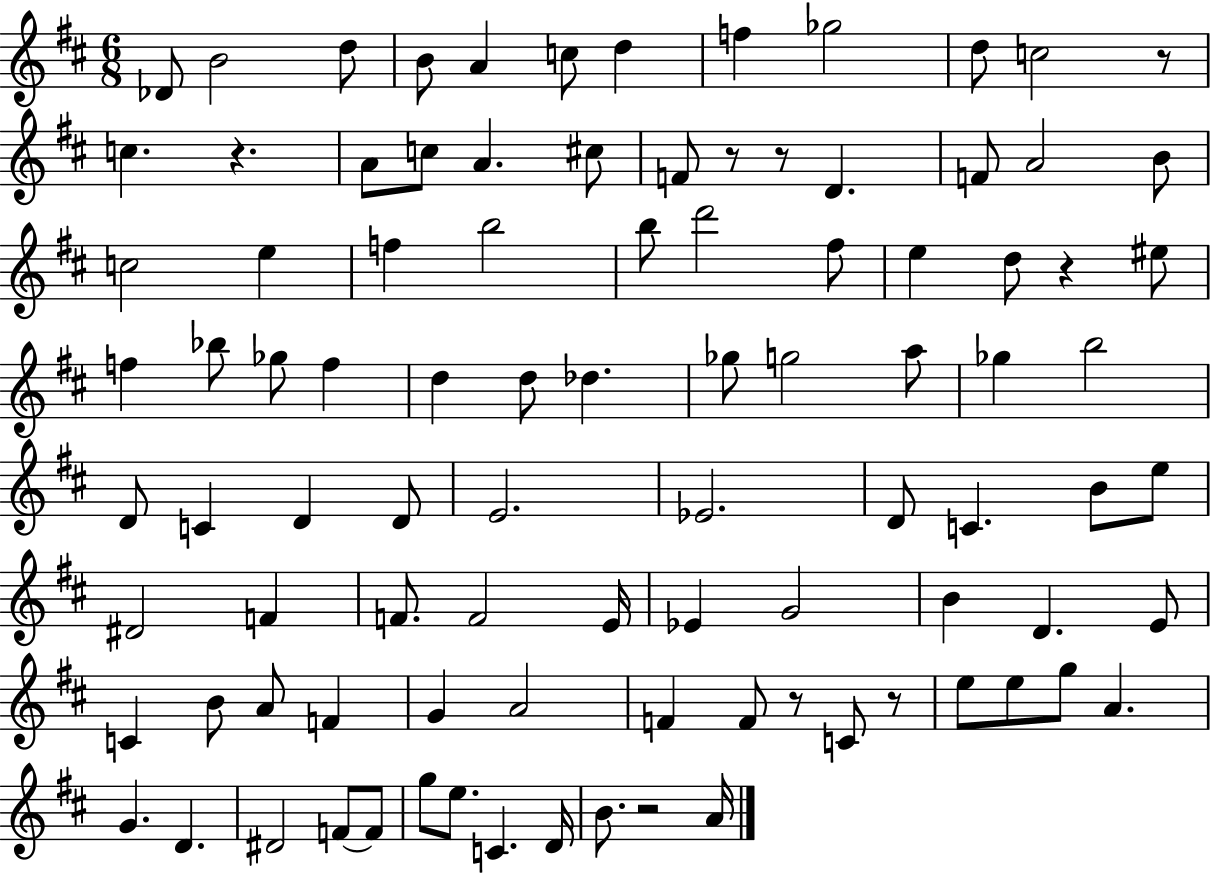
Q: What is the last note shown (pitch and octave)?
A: A4